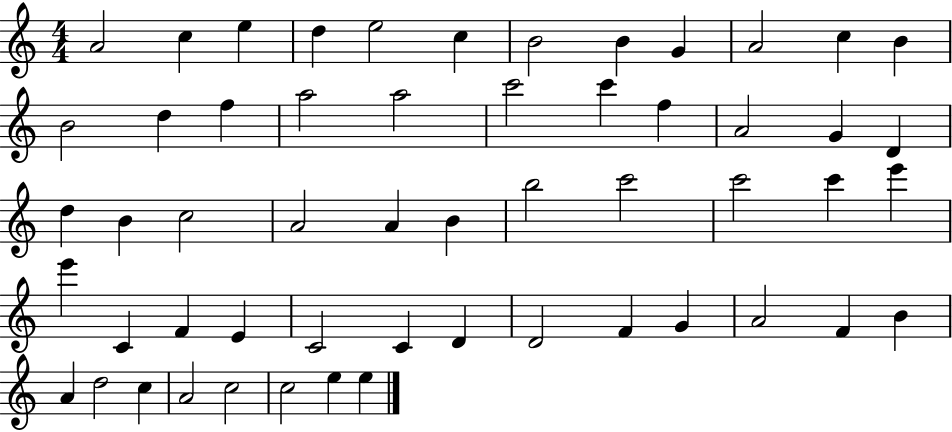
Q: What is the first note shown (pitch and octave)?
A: A4